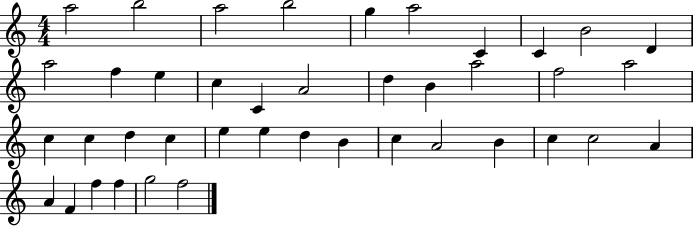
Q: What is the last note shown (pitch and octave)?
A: F5